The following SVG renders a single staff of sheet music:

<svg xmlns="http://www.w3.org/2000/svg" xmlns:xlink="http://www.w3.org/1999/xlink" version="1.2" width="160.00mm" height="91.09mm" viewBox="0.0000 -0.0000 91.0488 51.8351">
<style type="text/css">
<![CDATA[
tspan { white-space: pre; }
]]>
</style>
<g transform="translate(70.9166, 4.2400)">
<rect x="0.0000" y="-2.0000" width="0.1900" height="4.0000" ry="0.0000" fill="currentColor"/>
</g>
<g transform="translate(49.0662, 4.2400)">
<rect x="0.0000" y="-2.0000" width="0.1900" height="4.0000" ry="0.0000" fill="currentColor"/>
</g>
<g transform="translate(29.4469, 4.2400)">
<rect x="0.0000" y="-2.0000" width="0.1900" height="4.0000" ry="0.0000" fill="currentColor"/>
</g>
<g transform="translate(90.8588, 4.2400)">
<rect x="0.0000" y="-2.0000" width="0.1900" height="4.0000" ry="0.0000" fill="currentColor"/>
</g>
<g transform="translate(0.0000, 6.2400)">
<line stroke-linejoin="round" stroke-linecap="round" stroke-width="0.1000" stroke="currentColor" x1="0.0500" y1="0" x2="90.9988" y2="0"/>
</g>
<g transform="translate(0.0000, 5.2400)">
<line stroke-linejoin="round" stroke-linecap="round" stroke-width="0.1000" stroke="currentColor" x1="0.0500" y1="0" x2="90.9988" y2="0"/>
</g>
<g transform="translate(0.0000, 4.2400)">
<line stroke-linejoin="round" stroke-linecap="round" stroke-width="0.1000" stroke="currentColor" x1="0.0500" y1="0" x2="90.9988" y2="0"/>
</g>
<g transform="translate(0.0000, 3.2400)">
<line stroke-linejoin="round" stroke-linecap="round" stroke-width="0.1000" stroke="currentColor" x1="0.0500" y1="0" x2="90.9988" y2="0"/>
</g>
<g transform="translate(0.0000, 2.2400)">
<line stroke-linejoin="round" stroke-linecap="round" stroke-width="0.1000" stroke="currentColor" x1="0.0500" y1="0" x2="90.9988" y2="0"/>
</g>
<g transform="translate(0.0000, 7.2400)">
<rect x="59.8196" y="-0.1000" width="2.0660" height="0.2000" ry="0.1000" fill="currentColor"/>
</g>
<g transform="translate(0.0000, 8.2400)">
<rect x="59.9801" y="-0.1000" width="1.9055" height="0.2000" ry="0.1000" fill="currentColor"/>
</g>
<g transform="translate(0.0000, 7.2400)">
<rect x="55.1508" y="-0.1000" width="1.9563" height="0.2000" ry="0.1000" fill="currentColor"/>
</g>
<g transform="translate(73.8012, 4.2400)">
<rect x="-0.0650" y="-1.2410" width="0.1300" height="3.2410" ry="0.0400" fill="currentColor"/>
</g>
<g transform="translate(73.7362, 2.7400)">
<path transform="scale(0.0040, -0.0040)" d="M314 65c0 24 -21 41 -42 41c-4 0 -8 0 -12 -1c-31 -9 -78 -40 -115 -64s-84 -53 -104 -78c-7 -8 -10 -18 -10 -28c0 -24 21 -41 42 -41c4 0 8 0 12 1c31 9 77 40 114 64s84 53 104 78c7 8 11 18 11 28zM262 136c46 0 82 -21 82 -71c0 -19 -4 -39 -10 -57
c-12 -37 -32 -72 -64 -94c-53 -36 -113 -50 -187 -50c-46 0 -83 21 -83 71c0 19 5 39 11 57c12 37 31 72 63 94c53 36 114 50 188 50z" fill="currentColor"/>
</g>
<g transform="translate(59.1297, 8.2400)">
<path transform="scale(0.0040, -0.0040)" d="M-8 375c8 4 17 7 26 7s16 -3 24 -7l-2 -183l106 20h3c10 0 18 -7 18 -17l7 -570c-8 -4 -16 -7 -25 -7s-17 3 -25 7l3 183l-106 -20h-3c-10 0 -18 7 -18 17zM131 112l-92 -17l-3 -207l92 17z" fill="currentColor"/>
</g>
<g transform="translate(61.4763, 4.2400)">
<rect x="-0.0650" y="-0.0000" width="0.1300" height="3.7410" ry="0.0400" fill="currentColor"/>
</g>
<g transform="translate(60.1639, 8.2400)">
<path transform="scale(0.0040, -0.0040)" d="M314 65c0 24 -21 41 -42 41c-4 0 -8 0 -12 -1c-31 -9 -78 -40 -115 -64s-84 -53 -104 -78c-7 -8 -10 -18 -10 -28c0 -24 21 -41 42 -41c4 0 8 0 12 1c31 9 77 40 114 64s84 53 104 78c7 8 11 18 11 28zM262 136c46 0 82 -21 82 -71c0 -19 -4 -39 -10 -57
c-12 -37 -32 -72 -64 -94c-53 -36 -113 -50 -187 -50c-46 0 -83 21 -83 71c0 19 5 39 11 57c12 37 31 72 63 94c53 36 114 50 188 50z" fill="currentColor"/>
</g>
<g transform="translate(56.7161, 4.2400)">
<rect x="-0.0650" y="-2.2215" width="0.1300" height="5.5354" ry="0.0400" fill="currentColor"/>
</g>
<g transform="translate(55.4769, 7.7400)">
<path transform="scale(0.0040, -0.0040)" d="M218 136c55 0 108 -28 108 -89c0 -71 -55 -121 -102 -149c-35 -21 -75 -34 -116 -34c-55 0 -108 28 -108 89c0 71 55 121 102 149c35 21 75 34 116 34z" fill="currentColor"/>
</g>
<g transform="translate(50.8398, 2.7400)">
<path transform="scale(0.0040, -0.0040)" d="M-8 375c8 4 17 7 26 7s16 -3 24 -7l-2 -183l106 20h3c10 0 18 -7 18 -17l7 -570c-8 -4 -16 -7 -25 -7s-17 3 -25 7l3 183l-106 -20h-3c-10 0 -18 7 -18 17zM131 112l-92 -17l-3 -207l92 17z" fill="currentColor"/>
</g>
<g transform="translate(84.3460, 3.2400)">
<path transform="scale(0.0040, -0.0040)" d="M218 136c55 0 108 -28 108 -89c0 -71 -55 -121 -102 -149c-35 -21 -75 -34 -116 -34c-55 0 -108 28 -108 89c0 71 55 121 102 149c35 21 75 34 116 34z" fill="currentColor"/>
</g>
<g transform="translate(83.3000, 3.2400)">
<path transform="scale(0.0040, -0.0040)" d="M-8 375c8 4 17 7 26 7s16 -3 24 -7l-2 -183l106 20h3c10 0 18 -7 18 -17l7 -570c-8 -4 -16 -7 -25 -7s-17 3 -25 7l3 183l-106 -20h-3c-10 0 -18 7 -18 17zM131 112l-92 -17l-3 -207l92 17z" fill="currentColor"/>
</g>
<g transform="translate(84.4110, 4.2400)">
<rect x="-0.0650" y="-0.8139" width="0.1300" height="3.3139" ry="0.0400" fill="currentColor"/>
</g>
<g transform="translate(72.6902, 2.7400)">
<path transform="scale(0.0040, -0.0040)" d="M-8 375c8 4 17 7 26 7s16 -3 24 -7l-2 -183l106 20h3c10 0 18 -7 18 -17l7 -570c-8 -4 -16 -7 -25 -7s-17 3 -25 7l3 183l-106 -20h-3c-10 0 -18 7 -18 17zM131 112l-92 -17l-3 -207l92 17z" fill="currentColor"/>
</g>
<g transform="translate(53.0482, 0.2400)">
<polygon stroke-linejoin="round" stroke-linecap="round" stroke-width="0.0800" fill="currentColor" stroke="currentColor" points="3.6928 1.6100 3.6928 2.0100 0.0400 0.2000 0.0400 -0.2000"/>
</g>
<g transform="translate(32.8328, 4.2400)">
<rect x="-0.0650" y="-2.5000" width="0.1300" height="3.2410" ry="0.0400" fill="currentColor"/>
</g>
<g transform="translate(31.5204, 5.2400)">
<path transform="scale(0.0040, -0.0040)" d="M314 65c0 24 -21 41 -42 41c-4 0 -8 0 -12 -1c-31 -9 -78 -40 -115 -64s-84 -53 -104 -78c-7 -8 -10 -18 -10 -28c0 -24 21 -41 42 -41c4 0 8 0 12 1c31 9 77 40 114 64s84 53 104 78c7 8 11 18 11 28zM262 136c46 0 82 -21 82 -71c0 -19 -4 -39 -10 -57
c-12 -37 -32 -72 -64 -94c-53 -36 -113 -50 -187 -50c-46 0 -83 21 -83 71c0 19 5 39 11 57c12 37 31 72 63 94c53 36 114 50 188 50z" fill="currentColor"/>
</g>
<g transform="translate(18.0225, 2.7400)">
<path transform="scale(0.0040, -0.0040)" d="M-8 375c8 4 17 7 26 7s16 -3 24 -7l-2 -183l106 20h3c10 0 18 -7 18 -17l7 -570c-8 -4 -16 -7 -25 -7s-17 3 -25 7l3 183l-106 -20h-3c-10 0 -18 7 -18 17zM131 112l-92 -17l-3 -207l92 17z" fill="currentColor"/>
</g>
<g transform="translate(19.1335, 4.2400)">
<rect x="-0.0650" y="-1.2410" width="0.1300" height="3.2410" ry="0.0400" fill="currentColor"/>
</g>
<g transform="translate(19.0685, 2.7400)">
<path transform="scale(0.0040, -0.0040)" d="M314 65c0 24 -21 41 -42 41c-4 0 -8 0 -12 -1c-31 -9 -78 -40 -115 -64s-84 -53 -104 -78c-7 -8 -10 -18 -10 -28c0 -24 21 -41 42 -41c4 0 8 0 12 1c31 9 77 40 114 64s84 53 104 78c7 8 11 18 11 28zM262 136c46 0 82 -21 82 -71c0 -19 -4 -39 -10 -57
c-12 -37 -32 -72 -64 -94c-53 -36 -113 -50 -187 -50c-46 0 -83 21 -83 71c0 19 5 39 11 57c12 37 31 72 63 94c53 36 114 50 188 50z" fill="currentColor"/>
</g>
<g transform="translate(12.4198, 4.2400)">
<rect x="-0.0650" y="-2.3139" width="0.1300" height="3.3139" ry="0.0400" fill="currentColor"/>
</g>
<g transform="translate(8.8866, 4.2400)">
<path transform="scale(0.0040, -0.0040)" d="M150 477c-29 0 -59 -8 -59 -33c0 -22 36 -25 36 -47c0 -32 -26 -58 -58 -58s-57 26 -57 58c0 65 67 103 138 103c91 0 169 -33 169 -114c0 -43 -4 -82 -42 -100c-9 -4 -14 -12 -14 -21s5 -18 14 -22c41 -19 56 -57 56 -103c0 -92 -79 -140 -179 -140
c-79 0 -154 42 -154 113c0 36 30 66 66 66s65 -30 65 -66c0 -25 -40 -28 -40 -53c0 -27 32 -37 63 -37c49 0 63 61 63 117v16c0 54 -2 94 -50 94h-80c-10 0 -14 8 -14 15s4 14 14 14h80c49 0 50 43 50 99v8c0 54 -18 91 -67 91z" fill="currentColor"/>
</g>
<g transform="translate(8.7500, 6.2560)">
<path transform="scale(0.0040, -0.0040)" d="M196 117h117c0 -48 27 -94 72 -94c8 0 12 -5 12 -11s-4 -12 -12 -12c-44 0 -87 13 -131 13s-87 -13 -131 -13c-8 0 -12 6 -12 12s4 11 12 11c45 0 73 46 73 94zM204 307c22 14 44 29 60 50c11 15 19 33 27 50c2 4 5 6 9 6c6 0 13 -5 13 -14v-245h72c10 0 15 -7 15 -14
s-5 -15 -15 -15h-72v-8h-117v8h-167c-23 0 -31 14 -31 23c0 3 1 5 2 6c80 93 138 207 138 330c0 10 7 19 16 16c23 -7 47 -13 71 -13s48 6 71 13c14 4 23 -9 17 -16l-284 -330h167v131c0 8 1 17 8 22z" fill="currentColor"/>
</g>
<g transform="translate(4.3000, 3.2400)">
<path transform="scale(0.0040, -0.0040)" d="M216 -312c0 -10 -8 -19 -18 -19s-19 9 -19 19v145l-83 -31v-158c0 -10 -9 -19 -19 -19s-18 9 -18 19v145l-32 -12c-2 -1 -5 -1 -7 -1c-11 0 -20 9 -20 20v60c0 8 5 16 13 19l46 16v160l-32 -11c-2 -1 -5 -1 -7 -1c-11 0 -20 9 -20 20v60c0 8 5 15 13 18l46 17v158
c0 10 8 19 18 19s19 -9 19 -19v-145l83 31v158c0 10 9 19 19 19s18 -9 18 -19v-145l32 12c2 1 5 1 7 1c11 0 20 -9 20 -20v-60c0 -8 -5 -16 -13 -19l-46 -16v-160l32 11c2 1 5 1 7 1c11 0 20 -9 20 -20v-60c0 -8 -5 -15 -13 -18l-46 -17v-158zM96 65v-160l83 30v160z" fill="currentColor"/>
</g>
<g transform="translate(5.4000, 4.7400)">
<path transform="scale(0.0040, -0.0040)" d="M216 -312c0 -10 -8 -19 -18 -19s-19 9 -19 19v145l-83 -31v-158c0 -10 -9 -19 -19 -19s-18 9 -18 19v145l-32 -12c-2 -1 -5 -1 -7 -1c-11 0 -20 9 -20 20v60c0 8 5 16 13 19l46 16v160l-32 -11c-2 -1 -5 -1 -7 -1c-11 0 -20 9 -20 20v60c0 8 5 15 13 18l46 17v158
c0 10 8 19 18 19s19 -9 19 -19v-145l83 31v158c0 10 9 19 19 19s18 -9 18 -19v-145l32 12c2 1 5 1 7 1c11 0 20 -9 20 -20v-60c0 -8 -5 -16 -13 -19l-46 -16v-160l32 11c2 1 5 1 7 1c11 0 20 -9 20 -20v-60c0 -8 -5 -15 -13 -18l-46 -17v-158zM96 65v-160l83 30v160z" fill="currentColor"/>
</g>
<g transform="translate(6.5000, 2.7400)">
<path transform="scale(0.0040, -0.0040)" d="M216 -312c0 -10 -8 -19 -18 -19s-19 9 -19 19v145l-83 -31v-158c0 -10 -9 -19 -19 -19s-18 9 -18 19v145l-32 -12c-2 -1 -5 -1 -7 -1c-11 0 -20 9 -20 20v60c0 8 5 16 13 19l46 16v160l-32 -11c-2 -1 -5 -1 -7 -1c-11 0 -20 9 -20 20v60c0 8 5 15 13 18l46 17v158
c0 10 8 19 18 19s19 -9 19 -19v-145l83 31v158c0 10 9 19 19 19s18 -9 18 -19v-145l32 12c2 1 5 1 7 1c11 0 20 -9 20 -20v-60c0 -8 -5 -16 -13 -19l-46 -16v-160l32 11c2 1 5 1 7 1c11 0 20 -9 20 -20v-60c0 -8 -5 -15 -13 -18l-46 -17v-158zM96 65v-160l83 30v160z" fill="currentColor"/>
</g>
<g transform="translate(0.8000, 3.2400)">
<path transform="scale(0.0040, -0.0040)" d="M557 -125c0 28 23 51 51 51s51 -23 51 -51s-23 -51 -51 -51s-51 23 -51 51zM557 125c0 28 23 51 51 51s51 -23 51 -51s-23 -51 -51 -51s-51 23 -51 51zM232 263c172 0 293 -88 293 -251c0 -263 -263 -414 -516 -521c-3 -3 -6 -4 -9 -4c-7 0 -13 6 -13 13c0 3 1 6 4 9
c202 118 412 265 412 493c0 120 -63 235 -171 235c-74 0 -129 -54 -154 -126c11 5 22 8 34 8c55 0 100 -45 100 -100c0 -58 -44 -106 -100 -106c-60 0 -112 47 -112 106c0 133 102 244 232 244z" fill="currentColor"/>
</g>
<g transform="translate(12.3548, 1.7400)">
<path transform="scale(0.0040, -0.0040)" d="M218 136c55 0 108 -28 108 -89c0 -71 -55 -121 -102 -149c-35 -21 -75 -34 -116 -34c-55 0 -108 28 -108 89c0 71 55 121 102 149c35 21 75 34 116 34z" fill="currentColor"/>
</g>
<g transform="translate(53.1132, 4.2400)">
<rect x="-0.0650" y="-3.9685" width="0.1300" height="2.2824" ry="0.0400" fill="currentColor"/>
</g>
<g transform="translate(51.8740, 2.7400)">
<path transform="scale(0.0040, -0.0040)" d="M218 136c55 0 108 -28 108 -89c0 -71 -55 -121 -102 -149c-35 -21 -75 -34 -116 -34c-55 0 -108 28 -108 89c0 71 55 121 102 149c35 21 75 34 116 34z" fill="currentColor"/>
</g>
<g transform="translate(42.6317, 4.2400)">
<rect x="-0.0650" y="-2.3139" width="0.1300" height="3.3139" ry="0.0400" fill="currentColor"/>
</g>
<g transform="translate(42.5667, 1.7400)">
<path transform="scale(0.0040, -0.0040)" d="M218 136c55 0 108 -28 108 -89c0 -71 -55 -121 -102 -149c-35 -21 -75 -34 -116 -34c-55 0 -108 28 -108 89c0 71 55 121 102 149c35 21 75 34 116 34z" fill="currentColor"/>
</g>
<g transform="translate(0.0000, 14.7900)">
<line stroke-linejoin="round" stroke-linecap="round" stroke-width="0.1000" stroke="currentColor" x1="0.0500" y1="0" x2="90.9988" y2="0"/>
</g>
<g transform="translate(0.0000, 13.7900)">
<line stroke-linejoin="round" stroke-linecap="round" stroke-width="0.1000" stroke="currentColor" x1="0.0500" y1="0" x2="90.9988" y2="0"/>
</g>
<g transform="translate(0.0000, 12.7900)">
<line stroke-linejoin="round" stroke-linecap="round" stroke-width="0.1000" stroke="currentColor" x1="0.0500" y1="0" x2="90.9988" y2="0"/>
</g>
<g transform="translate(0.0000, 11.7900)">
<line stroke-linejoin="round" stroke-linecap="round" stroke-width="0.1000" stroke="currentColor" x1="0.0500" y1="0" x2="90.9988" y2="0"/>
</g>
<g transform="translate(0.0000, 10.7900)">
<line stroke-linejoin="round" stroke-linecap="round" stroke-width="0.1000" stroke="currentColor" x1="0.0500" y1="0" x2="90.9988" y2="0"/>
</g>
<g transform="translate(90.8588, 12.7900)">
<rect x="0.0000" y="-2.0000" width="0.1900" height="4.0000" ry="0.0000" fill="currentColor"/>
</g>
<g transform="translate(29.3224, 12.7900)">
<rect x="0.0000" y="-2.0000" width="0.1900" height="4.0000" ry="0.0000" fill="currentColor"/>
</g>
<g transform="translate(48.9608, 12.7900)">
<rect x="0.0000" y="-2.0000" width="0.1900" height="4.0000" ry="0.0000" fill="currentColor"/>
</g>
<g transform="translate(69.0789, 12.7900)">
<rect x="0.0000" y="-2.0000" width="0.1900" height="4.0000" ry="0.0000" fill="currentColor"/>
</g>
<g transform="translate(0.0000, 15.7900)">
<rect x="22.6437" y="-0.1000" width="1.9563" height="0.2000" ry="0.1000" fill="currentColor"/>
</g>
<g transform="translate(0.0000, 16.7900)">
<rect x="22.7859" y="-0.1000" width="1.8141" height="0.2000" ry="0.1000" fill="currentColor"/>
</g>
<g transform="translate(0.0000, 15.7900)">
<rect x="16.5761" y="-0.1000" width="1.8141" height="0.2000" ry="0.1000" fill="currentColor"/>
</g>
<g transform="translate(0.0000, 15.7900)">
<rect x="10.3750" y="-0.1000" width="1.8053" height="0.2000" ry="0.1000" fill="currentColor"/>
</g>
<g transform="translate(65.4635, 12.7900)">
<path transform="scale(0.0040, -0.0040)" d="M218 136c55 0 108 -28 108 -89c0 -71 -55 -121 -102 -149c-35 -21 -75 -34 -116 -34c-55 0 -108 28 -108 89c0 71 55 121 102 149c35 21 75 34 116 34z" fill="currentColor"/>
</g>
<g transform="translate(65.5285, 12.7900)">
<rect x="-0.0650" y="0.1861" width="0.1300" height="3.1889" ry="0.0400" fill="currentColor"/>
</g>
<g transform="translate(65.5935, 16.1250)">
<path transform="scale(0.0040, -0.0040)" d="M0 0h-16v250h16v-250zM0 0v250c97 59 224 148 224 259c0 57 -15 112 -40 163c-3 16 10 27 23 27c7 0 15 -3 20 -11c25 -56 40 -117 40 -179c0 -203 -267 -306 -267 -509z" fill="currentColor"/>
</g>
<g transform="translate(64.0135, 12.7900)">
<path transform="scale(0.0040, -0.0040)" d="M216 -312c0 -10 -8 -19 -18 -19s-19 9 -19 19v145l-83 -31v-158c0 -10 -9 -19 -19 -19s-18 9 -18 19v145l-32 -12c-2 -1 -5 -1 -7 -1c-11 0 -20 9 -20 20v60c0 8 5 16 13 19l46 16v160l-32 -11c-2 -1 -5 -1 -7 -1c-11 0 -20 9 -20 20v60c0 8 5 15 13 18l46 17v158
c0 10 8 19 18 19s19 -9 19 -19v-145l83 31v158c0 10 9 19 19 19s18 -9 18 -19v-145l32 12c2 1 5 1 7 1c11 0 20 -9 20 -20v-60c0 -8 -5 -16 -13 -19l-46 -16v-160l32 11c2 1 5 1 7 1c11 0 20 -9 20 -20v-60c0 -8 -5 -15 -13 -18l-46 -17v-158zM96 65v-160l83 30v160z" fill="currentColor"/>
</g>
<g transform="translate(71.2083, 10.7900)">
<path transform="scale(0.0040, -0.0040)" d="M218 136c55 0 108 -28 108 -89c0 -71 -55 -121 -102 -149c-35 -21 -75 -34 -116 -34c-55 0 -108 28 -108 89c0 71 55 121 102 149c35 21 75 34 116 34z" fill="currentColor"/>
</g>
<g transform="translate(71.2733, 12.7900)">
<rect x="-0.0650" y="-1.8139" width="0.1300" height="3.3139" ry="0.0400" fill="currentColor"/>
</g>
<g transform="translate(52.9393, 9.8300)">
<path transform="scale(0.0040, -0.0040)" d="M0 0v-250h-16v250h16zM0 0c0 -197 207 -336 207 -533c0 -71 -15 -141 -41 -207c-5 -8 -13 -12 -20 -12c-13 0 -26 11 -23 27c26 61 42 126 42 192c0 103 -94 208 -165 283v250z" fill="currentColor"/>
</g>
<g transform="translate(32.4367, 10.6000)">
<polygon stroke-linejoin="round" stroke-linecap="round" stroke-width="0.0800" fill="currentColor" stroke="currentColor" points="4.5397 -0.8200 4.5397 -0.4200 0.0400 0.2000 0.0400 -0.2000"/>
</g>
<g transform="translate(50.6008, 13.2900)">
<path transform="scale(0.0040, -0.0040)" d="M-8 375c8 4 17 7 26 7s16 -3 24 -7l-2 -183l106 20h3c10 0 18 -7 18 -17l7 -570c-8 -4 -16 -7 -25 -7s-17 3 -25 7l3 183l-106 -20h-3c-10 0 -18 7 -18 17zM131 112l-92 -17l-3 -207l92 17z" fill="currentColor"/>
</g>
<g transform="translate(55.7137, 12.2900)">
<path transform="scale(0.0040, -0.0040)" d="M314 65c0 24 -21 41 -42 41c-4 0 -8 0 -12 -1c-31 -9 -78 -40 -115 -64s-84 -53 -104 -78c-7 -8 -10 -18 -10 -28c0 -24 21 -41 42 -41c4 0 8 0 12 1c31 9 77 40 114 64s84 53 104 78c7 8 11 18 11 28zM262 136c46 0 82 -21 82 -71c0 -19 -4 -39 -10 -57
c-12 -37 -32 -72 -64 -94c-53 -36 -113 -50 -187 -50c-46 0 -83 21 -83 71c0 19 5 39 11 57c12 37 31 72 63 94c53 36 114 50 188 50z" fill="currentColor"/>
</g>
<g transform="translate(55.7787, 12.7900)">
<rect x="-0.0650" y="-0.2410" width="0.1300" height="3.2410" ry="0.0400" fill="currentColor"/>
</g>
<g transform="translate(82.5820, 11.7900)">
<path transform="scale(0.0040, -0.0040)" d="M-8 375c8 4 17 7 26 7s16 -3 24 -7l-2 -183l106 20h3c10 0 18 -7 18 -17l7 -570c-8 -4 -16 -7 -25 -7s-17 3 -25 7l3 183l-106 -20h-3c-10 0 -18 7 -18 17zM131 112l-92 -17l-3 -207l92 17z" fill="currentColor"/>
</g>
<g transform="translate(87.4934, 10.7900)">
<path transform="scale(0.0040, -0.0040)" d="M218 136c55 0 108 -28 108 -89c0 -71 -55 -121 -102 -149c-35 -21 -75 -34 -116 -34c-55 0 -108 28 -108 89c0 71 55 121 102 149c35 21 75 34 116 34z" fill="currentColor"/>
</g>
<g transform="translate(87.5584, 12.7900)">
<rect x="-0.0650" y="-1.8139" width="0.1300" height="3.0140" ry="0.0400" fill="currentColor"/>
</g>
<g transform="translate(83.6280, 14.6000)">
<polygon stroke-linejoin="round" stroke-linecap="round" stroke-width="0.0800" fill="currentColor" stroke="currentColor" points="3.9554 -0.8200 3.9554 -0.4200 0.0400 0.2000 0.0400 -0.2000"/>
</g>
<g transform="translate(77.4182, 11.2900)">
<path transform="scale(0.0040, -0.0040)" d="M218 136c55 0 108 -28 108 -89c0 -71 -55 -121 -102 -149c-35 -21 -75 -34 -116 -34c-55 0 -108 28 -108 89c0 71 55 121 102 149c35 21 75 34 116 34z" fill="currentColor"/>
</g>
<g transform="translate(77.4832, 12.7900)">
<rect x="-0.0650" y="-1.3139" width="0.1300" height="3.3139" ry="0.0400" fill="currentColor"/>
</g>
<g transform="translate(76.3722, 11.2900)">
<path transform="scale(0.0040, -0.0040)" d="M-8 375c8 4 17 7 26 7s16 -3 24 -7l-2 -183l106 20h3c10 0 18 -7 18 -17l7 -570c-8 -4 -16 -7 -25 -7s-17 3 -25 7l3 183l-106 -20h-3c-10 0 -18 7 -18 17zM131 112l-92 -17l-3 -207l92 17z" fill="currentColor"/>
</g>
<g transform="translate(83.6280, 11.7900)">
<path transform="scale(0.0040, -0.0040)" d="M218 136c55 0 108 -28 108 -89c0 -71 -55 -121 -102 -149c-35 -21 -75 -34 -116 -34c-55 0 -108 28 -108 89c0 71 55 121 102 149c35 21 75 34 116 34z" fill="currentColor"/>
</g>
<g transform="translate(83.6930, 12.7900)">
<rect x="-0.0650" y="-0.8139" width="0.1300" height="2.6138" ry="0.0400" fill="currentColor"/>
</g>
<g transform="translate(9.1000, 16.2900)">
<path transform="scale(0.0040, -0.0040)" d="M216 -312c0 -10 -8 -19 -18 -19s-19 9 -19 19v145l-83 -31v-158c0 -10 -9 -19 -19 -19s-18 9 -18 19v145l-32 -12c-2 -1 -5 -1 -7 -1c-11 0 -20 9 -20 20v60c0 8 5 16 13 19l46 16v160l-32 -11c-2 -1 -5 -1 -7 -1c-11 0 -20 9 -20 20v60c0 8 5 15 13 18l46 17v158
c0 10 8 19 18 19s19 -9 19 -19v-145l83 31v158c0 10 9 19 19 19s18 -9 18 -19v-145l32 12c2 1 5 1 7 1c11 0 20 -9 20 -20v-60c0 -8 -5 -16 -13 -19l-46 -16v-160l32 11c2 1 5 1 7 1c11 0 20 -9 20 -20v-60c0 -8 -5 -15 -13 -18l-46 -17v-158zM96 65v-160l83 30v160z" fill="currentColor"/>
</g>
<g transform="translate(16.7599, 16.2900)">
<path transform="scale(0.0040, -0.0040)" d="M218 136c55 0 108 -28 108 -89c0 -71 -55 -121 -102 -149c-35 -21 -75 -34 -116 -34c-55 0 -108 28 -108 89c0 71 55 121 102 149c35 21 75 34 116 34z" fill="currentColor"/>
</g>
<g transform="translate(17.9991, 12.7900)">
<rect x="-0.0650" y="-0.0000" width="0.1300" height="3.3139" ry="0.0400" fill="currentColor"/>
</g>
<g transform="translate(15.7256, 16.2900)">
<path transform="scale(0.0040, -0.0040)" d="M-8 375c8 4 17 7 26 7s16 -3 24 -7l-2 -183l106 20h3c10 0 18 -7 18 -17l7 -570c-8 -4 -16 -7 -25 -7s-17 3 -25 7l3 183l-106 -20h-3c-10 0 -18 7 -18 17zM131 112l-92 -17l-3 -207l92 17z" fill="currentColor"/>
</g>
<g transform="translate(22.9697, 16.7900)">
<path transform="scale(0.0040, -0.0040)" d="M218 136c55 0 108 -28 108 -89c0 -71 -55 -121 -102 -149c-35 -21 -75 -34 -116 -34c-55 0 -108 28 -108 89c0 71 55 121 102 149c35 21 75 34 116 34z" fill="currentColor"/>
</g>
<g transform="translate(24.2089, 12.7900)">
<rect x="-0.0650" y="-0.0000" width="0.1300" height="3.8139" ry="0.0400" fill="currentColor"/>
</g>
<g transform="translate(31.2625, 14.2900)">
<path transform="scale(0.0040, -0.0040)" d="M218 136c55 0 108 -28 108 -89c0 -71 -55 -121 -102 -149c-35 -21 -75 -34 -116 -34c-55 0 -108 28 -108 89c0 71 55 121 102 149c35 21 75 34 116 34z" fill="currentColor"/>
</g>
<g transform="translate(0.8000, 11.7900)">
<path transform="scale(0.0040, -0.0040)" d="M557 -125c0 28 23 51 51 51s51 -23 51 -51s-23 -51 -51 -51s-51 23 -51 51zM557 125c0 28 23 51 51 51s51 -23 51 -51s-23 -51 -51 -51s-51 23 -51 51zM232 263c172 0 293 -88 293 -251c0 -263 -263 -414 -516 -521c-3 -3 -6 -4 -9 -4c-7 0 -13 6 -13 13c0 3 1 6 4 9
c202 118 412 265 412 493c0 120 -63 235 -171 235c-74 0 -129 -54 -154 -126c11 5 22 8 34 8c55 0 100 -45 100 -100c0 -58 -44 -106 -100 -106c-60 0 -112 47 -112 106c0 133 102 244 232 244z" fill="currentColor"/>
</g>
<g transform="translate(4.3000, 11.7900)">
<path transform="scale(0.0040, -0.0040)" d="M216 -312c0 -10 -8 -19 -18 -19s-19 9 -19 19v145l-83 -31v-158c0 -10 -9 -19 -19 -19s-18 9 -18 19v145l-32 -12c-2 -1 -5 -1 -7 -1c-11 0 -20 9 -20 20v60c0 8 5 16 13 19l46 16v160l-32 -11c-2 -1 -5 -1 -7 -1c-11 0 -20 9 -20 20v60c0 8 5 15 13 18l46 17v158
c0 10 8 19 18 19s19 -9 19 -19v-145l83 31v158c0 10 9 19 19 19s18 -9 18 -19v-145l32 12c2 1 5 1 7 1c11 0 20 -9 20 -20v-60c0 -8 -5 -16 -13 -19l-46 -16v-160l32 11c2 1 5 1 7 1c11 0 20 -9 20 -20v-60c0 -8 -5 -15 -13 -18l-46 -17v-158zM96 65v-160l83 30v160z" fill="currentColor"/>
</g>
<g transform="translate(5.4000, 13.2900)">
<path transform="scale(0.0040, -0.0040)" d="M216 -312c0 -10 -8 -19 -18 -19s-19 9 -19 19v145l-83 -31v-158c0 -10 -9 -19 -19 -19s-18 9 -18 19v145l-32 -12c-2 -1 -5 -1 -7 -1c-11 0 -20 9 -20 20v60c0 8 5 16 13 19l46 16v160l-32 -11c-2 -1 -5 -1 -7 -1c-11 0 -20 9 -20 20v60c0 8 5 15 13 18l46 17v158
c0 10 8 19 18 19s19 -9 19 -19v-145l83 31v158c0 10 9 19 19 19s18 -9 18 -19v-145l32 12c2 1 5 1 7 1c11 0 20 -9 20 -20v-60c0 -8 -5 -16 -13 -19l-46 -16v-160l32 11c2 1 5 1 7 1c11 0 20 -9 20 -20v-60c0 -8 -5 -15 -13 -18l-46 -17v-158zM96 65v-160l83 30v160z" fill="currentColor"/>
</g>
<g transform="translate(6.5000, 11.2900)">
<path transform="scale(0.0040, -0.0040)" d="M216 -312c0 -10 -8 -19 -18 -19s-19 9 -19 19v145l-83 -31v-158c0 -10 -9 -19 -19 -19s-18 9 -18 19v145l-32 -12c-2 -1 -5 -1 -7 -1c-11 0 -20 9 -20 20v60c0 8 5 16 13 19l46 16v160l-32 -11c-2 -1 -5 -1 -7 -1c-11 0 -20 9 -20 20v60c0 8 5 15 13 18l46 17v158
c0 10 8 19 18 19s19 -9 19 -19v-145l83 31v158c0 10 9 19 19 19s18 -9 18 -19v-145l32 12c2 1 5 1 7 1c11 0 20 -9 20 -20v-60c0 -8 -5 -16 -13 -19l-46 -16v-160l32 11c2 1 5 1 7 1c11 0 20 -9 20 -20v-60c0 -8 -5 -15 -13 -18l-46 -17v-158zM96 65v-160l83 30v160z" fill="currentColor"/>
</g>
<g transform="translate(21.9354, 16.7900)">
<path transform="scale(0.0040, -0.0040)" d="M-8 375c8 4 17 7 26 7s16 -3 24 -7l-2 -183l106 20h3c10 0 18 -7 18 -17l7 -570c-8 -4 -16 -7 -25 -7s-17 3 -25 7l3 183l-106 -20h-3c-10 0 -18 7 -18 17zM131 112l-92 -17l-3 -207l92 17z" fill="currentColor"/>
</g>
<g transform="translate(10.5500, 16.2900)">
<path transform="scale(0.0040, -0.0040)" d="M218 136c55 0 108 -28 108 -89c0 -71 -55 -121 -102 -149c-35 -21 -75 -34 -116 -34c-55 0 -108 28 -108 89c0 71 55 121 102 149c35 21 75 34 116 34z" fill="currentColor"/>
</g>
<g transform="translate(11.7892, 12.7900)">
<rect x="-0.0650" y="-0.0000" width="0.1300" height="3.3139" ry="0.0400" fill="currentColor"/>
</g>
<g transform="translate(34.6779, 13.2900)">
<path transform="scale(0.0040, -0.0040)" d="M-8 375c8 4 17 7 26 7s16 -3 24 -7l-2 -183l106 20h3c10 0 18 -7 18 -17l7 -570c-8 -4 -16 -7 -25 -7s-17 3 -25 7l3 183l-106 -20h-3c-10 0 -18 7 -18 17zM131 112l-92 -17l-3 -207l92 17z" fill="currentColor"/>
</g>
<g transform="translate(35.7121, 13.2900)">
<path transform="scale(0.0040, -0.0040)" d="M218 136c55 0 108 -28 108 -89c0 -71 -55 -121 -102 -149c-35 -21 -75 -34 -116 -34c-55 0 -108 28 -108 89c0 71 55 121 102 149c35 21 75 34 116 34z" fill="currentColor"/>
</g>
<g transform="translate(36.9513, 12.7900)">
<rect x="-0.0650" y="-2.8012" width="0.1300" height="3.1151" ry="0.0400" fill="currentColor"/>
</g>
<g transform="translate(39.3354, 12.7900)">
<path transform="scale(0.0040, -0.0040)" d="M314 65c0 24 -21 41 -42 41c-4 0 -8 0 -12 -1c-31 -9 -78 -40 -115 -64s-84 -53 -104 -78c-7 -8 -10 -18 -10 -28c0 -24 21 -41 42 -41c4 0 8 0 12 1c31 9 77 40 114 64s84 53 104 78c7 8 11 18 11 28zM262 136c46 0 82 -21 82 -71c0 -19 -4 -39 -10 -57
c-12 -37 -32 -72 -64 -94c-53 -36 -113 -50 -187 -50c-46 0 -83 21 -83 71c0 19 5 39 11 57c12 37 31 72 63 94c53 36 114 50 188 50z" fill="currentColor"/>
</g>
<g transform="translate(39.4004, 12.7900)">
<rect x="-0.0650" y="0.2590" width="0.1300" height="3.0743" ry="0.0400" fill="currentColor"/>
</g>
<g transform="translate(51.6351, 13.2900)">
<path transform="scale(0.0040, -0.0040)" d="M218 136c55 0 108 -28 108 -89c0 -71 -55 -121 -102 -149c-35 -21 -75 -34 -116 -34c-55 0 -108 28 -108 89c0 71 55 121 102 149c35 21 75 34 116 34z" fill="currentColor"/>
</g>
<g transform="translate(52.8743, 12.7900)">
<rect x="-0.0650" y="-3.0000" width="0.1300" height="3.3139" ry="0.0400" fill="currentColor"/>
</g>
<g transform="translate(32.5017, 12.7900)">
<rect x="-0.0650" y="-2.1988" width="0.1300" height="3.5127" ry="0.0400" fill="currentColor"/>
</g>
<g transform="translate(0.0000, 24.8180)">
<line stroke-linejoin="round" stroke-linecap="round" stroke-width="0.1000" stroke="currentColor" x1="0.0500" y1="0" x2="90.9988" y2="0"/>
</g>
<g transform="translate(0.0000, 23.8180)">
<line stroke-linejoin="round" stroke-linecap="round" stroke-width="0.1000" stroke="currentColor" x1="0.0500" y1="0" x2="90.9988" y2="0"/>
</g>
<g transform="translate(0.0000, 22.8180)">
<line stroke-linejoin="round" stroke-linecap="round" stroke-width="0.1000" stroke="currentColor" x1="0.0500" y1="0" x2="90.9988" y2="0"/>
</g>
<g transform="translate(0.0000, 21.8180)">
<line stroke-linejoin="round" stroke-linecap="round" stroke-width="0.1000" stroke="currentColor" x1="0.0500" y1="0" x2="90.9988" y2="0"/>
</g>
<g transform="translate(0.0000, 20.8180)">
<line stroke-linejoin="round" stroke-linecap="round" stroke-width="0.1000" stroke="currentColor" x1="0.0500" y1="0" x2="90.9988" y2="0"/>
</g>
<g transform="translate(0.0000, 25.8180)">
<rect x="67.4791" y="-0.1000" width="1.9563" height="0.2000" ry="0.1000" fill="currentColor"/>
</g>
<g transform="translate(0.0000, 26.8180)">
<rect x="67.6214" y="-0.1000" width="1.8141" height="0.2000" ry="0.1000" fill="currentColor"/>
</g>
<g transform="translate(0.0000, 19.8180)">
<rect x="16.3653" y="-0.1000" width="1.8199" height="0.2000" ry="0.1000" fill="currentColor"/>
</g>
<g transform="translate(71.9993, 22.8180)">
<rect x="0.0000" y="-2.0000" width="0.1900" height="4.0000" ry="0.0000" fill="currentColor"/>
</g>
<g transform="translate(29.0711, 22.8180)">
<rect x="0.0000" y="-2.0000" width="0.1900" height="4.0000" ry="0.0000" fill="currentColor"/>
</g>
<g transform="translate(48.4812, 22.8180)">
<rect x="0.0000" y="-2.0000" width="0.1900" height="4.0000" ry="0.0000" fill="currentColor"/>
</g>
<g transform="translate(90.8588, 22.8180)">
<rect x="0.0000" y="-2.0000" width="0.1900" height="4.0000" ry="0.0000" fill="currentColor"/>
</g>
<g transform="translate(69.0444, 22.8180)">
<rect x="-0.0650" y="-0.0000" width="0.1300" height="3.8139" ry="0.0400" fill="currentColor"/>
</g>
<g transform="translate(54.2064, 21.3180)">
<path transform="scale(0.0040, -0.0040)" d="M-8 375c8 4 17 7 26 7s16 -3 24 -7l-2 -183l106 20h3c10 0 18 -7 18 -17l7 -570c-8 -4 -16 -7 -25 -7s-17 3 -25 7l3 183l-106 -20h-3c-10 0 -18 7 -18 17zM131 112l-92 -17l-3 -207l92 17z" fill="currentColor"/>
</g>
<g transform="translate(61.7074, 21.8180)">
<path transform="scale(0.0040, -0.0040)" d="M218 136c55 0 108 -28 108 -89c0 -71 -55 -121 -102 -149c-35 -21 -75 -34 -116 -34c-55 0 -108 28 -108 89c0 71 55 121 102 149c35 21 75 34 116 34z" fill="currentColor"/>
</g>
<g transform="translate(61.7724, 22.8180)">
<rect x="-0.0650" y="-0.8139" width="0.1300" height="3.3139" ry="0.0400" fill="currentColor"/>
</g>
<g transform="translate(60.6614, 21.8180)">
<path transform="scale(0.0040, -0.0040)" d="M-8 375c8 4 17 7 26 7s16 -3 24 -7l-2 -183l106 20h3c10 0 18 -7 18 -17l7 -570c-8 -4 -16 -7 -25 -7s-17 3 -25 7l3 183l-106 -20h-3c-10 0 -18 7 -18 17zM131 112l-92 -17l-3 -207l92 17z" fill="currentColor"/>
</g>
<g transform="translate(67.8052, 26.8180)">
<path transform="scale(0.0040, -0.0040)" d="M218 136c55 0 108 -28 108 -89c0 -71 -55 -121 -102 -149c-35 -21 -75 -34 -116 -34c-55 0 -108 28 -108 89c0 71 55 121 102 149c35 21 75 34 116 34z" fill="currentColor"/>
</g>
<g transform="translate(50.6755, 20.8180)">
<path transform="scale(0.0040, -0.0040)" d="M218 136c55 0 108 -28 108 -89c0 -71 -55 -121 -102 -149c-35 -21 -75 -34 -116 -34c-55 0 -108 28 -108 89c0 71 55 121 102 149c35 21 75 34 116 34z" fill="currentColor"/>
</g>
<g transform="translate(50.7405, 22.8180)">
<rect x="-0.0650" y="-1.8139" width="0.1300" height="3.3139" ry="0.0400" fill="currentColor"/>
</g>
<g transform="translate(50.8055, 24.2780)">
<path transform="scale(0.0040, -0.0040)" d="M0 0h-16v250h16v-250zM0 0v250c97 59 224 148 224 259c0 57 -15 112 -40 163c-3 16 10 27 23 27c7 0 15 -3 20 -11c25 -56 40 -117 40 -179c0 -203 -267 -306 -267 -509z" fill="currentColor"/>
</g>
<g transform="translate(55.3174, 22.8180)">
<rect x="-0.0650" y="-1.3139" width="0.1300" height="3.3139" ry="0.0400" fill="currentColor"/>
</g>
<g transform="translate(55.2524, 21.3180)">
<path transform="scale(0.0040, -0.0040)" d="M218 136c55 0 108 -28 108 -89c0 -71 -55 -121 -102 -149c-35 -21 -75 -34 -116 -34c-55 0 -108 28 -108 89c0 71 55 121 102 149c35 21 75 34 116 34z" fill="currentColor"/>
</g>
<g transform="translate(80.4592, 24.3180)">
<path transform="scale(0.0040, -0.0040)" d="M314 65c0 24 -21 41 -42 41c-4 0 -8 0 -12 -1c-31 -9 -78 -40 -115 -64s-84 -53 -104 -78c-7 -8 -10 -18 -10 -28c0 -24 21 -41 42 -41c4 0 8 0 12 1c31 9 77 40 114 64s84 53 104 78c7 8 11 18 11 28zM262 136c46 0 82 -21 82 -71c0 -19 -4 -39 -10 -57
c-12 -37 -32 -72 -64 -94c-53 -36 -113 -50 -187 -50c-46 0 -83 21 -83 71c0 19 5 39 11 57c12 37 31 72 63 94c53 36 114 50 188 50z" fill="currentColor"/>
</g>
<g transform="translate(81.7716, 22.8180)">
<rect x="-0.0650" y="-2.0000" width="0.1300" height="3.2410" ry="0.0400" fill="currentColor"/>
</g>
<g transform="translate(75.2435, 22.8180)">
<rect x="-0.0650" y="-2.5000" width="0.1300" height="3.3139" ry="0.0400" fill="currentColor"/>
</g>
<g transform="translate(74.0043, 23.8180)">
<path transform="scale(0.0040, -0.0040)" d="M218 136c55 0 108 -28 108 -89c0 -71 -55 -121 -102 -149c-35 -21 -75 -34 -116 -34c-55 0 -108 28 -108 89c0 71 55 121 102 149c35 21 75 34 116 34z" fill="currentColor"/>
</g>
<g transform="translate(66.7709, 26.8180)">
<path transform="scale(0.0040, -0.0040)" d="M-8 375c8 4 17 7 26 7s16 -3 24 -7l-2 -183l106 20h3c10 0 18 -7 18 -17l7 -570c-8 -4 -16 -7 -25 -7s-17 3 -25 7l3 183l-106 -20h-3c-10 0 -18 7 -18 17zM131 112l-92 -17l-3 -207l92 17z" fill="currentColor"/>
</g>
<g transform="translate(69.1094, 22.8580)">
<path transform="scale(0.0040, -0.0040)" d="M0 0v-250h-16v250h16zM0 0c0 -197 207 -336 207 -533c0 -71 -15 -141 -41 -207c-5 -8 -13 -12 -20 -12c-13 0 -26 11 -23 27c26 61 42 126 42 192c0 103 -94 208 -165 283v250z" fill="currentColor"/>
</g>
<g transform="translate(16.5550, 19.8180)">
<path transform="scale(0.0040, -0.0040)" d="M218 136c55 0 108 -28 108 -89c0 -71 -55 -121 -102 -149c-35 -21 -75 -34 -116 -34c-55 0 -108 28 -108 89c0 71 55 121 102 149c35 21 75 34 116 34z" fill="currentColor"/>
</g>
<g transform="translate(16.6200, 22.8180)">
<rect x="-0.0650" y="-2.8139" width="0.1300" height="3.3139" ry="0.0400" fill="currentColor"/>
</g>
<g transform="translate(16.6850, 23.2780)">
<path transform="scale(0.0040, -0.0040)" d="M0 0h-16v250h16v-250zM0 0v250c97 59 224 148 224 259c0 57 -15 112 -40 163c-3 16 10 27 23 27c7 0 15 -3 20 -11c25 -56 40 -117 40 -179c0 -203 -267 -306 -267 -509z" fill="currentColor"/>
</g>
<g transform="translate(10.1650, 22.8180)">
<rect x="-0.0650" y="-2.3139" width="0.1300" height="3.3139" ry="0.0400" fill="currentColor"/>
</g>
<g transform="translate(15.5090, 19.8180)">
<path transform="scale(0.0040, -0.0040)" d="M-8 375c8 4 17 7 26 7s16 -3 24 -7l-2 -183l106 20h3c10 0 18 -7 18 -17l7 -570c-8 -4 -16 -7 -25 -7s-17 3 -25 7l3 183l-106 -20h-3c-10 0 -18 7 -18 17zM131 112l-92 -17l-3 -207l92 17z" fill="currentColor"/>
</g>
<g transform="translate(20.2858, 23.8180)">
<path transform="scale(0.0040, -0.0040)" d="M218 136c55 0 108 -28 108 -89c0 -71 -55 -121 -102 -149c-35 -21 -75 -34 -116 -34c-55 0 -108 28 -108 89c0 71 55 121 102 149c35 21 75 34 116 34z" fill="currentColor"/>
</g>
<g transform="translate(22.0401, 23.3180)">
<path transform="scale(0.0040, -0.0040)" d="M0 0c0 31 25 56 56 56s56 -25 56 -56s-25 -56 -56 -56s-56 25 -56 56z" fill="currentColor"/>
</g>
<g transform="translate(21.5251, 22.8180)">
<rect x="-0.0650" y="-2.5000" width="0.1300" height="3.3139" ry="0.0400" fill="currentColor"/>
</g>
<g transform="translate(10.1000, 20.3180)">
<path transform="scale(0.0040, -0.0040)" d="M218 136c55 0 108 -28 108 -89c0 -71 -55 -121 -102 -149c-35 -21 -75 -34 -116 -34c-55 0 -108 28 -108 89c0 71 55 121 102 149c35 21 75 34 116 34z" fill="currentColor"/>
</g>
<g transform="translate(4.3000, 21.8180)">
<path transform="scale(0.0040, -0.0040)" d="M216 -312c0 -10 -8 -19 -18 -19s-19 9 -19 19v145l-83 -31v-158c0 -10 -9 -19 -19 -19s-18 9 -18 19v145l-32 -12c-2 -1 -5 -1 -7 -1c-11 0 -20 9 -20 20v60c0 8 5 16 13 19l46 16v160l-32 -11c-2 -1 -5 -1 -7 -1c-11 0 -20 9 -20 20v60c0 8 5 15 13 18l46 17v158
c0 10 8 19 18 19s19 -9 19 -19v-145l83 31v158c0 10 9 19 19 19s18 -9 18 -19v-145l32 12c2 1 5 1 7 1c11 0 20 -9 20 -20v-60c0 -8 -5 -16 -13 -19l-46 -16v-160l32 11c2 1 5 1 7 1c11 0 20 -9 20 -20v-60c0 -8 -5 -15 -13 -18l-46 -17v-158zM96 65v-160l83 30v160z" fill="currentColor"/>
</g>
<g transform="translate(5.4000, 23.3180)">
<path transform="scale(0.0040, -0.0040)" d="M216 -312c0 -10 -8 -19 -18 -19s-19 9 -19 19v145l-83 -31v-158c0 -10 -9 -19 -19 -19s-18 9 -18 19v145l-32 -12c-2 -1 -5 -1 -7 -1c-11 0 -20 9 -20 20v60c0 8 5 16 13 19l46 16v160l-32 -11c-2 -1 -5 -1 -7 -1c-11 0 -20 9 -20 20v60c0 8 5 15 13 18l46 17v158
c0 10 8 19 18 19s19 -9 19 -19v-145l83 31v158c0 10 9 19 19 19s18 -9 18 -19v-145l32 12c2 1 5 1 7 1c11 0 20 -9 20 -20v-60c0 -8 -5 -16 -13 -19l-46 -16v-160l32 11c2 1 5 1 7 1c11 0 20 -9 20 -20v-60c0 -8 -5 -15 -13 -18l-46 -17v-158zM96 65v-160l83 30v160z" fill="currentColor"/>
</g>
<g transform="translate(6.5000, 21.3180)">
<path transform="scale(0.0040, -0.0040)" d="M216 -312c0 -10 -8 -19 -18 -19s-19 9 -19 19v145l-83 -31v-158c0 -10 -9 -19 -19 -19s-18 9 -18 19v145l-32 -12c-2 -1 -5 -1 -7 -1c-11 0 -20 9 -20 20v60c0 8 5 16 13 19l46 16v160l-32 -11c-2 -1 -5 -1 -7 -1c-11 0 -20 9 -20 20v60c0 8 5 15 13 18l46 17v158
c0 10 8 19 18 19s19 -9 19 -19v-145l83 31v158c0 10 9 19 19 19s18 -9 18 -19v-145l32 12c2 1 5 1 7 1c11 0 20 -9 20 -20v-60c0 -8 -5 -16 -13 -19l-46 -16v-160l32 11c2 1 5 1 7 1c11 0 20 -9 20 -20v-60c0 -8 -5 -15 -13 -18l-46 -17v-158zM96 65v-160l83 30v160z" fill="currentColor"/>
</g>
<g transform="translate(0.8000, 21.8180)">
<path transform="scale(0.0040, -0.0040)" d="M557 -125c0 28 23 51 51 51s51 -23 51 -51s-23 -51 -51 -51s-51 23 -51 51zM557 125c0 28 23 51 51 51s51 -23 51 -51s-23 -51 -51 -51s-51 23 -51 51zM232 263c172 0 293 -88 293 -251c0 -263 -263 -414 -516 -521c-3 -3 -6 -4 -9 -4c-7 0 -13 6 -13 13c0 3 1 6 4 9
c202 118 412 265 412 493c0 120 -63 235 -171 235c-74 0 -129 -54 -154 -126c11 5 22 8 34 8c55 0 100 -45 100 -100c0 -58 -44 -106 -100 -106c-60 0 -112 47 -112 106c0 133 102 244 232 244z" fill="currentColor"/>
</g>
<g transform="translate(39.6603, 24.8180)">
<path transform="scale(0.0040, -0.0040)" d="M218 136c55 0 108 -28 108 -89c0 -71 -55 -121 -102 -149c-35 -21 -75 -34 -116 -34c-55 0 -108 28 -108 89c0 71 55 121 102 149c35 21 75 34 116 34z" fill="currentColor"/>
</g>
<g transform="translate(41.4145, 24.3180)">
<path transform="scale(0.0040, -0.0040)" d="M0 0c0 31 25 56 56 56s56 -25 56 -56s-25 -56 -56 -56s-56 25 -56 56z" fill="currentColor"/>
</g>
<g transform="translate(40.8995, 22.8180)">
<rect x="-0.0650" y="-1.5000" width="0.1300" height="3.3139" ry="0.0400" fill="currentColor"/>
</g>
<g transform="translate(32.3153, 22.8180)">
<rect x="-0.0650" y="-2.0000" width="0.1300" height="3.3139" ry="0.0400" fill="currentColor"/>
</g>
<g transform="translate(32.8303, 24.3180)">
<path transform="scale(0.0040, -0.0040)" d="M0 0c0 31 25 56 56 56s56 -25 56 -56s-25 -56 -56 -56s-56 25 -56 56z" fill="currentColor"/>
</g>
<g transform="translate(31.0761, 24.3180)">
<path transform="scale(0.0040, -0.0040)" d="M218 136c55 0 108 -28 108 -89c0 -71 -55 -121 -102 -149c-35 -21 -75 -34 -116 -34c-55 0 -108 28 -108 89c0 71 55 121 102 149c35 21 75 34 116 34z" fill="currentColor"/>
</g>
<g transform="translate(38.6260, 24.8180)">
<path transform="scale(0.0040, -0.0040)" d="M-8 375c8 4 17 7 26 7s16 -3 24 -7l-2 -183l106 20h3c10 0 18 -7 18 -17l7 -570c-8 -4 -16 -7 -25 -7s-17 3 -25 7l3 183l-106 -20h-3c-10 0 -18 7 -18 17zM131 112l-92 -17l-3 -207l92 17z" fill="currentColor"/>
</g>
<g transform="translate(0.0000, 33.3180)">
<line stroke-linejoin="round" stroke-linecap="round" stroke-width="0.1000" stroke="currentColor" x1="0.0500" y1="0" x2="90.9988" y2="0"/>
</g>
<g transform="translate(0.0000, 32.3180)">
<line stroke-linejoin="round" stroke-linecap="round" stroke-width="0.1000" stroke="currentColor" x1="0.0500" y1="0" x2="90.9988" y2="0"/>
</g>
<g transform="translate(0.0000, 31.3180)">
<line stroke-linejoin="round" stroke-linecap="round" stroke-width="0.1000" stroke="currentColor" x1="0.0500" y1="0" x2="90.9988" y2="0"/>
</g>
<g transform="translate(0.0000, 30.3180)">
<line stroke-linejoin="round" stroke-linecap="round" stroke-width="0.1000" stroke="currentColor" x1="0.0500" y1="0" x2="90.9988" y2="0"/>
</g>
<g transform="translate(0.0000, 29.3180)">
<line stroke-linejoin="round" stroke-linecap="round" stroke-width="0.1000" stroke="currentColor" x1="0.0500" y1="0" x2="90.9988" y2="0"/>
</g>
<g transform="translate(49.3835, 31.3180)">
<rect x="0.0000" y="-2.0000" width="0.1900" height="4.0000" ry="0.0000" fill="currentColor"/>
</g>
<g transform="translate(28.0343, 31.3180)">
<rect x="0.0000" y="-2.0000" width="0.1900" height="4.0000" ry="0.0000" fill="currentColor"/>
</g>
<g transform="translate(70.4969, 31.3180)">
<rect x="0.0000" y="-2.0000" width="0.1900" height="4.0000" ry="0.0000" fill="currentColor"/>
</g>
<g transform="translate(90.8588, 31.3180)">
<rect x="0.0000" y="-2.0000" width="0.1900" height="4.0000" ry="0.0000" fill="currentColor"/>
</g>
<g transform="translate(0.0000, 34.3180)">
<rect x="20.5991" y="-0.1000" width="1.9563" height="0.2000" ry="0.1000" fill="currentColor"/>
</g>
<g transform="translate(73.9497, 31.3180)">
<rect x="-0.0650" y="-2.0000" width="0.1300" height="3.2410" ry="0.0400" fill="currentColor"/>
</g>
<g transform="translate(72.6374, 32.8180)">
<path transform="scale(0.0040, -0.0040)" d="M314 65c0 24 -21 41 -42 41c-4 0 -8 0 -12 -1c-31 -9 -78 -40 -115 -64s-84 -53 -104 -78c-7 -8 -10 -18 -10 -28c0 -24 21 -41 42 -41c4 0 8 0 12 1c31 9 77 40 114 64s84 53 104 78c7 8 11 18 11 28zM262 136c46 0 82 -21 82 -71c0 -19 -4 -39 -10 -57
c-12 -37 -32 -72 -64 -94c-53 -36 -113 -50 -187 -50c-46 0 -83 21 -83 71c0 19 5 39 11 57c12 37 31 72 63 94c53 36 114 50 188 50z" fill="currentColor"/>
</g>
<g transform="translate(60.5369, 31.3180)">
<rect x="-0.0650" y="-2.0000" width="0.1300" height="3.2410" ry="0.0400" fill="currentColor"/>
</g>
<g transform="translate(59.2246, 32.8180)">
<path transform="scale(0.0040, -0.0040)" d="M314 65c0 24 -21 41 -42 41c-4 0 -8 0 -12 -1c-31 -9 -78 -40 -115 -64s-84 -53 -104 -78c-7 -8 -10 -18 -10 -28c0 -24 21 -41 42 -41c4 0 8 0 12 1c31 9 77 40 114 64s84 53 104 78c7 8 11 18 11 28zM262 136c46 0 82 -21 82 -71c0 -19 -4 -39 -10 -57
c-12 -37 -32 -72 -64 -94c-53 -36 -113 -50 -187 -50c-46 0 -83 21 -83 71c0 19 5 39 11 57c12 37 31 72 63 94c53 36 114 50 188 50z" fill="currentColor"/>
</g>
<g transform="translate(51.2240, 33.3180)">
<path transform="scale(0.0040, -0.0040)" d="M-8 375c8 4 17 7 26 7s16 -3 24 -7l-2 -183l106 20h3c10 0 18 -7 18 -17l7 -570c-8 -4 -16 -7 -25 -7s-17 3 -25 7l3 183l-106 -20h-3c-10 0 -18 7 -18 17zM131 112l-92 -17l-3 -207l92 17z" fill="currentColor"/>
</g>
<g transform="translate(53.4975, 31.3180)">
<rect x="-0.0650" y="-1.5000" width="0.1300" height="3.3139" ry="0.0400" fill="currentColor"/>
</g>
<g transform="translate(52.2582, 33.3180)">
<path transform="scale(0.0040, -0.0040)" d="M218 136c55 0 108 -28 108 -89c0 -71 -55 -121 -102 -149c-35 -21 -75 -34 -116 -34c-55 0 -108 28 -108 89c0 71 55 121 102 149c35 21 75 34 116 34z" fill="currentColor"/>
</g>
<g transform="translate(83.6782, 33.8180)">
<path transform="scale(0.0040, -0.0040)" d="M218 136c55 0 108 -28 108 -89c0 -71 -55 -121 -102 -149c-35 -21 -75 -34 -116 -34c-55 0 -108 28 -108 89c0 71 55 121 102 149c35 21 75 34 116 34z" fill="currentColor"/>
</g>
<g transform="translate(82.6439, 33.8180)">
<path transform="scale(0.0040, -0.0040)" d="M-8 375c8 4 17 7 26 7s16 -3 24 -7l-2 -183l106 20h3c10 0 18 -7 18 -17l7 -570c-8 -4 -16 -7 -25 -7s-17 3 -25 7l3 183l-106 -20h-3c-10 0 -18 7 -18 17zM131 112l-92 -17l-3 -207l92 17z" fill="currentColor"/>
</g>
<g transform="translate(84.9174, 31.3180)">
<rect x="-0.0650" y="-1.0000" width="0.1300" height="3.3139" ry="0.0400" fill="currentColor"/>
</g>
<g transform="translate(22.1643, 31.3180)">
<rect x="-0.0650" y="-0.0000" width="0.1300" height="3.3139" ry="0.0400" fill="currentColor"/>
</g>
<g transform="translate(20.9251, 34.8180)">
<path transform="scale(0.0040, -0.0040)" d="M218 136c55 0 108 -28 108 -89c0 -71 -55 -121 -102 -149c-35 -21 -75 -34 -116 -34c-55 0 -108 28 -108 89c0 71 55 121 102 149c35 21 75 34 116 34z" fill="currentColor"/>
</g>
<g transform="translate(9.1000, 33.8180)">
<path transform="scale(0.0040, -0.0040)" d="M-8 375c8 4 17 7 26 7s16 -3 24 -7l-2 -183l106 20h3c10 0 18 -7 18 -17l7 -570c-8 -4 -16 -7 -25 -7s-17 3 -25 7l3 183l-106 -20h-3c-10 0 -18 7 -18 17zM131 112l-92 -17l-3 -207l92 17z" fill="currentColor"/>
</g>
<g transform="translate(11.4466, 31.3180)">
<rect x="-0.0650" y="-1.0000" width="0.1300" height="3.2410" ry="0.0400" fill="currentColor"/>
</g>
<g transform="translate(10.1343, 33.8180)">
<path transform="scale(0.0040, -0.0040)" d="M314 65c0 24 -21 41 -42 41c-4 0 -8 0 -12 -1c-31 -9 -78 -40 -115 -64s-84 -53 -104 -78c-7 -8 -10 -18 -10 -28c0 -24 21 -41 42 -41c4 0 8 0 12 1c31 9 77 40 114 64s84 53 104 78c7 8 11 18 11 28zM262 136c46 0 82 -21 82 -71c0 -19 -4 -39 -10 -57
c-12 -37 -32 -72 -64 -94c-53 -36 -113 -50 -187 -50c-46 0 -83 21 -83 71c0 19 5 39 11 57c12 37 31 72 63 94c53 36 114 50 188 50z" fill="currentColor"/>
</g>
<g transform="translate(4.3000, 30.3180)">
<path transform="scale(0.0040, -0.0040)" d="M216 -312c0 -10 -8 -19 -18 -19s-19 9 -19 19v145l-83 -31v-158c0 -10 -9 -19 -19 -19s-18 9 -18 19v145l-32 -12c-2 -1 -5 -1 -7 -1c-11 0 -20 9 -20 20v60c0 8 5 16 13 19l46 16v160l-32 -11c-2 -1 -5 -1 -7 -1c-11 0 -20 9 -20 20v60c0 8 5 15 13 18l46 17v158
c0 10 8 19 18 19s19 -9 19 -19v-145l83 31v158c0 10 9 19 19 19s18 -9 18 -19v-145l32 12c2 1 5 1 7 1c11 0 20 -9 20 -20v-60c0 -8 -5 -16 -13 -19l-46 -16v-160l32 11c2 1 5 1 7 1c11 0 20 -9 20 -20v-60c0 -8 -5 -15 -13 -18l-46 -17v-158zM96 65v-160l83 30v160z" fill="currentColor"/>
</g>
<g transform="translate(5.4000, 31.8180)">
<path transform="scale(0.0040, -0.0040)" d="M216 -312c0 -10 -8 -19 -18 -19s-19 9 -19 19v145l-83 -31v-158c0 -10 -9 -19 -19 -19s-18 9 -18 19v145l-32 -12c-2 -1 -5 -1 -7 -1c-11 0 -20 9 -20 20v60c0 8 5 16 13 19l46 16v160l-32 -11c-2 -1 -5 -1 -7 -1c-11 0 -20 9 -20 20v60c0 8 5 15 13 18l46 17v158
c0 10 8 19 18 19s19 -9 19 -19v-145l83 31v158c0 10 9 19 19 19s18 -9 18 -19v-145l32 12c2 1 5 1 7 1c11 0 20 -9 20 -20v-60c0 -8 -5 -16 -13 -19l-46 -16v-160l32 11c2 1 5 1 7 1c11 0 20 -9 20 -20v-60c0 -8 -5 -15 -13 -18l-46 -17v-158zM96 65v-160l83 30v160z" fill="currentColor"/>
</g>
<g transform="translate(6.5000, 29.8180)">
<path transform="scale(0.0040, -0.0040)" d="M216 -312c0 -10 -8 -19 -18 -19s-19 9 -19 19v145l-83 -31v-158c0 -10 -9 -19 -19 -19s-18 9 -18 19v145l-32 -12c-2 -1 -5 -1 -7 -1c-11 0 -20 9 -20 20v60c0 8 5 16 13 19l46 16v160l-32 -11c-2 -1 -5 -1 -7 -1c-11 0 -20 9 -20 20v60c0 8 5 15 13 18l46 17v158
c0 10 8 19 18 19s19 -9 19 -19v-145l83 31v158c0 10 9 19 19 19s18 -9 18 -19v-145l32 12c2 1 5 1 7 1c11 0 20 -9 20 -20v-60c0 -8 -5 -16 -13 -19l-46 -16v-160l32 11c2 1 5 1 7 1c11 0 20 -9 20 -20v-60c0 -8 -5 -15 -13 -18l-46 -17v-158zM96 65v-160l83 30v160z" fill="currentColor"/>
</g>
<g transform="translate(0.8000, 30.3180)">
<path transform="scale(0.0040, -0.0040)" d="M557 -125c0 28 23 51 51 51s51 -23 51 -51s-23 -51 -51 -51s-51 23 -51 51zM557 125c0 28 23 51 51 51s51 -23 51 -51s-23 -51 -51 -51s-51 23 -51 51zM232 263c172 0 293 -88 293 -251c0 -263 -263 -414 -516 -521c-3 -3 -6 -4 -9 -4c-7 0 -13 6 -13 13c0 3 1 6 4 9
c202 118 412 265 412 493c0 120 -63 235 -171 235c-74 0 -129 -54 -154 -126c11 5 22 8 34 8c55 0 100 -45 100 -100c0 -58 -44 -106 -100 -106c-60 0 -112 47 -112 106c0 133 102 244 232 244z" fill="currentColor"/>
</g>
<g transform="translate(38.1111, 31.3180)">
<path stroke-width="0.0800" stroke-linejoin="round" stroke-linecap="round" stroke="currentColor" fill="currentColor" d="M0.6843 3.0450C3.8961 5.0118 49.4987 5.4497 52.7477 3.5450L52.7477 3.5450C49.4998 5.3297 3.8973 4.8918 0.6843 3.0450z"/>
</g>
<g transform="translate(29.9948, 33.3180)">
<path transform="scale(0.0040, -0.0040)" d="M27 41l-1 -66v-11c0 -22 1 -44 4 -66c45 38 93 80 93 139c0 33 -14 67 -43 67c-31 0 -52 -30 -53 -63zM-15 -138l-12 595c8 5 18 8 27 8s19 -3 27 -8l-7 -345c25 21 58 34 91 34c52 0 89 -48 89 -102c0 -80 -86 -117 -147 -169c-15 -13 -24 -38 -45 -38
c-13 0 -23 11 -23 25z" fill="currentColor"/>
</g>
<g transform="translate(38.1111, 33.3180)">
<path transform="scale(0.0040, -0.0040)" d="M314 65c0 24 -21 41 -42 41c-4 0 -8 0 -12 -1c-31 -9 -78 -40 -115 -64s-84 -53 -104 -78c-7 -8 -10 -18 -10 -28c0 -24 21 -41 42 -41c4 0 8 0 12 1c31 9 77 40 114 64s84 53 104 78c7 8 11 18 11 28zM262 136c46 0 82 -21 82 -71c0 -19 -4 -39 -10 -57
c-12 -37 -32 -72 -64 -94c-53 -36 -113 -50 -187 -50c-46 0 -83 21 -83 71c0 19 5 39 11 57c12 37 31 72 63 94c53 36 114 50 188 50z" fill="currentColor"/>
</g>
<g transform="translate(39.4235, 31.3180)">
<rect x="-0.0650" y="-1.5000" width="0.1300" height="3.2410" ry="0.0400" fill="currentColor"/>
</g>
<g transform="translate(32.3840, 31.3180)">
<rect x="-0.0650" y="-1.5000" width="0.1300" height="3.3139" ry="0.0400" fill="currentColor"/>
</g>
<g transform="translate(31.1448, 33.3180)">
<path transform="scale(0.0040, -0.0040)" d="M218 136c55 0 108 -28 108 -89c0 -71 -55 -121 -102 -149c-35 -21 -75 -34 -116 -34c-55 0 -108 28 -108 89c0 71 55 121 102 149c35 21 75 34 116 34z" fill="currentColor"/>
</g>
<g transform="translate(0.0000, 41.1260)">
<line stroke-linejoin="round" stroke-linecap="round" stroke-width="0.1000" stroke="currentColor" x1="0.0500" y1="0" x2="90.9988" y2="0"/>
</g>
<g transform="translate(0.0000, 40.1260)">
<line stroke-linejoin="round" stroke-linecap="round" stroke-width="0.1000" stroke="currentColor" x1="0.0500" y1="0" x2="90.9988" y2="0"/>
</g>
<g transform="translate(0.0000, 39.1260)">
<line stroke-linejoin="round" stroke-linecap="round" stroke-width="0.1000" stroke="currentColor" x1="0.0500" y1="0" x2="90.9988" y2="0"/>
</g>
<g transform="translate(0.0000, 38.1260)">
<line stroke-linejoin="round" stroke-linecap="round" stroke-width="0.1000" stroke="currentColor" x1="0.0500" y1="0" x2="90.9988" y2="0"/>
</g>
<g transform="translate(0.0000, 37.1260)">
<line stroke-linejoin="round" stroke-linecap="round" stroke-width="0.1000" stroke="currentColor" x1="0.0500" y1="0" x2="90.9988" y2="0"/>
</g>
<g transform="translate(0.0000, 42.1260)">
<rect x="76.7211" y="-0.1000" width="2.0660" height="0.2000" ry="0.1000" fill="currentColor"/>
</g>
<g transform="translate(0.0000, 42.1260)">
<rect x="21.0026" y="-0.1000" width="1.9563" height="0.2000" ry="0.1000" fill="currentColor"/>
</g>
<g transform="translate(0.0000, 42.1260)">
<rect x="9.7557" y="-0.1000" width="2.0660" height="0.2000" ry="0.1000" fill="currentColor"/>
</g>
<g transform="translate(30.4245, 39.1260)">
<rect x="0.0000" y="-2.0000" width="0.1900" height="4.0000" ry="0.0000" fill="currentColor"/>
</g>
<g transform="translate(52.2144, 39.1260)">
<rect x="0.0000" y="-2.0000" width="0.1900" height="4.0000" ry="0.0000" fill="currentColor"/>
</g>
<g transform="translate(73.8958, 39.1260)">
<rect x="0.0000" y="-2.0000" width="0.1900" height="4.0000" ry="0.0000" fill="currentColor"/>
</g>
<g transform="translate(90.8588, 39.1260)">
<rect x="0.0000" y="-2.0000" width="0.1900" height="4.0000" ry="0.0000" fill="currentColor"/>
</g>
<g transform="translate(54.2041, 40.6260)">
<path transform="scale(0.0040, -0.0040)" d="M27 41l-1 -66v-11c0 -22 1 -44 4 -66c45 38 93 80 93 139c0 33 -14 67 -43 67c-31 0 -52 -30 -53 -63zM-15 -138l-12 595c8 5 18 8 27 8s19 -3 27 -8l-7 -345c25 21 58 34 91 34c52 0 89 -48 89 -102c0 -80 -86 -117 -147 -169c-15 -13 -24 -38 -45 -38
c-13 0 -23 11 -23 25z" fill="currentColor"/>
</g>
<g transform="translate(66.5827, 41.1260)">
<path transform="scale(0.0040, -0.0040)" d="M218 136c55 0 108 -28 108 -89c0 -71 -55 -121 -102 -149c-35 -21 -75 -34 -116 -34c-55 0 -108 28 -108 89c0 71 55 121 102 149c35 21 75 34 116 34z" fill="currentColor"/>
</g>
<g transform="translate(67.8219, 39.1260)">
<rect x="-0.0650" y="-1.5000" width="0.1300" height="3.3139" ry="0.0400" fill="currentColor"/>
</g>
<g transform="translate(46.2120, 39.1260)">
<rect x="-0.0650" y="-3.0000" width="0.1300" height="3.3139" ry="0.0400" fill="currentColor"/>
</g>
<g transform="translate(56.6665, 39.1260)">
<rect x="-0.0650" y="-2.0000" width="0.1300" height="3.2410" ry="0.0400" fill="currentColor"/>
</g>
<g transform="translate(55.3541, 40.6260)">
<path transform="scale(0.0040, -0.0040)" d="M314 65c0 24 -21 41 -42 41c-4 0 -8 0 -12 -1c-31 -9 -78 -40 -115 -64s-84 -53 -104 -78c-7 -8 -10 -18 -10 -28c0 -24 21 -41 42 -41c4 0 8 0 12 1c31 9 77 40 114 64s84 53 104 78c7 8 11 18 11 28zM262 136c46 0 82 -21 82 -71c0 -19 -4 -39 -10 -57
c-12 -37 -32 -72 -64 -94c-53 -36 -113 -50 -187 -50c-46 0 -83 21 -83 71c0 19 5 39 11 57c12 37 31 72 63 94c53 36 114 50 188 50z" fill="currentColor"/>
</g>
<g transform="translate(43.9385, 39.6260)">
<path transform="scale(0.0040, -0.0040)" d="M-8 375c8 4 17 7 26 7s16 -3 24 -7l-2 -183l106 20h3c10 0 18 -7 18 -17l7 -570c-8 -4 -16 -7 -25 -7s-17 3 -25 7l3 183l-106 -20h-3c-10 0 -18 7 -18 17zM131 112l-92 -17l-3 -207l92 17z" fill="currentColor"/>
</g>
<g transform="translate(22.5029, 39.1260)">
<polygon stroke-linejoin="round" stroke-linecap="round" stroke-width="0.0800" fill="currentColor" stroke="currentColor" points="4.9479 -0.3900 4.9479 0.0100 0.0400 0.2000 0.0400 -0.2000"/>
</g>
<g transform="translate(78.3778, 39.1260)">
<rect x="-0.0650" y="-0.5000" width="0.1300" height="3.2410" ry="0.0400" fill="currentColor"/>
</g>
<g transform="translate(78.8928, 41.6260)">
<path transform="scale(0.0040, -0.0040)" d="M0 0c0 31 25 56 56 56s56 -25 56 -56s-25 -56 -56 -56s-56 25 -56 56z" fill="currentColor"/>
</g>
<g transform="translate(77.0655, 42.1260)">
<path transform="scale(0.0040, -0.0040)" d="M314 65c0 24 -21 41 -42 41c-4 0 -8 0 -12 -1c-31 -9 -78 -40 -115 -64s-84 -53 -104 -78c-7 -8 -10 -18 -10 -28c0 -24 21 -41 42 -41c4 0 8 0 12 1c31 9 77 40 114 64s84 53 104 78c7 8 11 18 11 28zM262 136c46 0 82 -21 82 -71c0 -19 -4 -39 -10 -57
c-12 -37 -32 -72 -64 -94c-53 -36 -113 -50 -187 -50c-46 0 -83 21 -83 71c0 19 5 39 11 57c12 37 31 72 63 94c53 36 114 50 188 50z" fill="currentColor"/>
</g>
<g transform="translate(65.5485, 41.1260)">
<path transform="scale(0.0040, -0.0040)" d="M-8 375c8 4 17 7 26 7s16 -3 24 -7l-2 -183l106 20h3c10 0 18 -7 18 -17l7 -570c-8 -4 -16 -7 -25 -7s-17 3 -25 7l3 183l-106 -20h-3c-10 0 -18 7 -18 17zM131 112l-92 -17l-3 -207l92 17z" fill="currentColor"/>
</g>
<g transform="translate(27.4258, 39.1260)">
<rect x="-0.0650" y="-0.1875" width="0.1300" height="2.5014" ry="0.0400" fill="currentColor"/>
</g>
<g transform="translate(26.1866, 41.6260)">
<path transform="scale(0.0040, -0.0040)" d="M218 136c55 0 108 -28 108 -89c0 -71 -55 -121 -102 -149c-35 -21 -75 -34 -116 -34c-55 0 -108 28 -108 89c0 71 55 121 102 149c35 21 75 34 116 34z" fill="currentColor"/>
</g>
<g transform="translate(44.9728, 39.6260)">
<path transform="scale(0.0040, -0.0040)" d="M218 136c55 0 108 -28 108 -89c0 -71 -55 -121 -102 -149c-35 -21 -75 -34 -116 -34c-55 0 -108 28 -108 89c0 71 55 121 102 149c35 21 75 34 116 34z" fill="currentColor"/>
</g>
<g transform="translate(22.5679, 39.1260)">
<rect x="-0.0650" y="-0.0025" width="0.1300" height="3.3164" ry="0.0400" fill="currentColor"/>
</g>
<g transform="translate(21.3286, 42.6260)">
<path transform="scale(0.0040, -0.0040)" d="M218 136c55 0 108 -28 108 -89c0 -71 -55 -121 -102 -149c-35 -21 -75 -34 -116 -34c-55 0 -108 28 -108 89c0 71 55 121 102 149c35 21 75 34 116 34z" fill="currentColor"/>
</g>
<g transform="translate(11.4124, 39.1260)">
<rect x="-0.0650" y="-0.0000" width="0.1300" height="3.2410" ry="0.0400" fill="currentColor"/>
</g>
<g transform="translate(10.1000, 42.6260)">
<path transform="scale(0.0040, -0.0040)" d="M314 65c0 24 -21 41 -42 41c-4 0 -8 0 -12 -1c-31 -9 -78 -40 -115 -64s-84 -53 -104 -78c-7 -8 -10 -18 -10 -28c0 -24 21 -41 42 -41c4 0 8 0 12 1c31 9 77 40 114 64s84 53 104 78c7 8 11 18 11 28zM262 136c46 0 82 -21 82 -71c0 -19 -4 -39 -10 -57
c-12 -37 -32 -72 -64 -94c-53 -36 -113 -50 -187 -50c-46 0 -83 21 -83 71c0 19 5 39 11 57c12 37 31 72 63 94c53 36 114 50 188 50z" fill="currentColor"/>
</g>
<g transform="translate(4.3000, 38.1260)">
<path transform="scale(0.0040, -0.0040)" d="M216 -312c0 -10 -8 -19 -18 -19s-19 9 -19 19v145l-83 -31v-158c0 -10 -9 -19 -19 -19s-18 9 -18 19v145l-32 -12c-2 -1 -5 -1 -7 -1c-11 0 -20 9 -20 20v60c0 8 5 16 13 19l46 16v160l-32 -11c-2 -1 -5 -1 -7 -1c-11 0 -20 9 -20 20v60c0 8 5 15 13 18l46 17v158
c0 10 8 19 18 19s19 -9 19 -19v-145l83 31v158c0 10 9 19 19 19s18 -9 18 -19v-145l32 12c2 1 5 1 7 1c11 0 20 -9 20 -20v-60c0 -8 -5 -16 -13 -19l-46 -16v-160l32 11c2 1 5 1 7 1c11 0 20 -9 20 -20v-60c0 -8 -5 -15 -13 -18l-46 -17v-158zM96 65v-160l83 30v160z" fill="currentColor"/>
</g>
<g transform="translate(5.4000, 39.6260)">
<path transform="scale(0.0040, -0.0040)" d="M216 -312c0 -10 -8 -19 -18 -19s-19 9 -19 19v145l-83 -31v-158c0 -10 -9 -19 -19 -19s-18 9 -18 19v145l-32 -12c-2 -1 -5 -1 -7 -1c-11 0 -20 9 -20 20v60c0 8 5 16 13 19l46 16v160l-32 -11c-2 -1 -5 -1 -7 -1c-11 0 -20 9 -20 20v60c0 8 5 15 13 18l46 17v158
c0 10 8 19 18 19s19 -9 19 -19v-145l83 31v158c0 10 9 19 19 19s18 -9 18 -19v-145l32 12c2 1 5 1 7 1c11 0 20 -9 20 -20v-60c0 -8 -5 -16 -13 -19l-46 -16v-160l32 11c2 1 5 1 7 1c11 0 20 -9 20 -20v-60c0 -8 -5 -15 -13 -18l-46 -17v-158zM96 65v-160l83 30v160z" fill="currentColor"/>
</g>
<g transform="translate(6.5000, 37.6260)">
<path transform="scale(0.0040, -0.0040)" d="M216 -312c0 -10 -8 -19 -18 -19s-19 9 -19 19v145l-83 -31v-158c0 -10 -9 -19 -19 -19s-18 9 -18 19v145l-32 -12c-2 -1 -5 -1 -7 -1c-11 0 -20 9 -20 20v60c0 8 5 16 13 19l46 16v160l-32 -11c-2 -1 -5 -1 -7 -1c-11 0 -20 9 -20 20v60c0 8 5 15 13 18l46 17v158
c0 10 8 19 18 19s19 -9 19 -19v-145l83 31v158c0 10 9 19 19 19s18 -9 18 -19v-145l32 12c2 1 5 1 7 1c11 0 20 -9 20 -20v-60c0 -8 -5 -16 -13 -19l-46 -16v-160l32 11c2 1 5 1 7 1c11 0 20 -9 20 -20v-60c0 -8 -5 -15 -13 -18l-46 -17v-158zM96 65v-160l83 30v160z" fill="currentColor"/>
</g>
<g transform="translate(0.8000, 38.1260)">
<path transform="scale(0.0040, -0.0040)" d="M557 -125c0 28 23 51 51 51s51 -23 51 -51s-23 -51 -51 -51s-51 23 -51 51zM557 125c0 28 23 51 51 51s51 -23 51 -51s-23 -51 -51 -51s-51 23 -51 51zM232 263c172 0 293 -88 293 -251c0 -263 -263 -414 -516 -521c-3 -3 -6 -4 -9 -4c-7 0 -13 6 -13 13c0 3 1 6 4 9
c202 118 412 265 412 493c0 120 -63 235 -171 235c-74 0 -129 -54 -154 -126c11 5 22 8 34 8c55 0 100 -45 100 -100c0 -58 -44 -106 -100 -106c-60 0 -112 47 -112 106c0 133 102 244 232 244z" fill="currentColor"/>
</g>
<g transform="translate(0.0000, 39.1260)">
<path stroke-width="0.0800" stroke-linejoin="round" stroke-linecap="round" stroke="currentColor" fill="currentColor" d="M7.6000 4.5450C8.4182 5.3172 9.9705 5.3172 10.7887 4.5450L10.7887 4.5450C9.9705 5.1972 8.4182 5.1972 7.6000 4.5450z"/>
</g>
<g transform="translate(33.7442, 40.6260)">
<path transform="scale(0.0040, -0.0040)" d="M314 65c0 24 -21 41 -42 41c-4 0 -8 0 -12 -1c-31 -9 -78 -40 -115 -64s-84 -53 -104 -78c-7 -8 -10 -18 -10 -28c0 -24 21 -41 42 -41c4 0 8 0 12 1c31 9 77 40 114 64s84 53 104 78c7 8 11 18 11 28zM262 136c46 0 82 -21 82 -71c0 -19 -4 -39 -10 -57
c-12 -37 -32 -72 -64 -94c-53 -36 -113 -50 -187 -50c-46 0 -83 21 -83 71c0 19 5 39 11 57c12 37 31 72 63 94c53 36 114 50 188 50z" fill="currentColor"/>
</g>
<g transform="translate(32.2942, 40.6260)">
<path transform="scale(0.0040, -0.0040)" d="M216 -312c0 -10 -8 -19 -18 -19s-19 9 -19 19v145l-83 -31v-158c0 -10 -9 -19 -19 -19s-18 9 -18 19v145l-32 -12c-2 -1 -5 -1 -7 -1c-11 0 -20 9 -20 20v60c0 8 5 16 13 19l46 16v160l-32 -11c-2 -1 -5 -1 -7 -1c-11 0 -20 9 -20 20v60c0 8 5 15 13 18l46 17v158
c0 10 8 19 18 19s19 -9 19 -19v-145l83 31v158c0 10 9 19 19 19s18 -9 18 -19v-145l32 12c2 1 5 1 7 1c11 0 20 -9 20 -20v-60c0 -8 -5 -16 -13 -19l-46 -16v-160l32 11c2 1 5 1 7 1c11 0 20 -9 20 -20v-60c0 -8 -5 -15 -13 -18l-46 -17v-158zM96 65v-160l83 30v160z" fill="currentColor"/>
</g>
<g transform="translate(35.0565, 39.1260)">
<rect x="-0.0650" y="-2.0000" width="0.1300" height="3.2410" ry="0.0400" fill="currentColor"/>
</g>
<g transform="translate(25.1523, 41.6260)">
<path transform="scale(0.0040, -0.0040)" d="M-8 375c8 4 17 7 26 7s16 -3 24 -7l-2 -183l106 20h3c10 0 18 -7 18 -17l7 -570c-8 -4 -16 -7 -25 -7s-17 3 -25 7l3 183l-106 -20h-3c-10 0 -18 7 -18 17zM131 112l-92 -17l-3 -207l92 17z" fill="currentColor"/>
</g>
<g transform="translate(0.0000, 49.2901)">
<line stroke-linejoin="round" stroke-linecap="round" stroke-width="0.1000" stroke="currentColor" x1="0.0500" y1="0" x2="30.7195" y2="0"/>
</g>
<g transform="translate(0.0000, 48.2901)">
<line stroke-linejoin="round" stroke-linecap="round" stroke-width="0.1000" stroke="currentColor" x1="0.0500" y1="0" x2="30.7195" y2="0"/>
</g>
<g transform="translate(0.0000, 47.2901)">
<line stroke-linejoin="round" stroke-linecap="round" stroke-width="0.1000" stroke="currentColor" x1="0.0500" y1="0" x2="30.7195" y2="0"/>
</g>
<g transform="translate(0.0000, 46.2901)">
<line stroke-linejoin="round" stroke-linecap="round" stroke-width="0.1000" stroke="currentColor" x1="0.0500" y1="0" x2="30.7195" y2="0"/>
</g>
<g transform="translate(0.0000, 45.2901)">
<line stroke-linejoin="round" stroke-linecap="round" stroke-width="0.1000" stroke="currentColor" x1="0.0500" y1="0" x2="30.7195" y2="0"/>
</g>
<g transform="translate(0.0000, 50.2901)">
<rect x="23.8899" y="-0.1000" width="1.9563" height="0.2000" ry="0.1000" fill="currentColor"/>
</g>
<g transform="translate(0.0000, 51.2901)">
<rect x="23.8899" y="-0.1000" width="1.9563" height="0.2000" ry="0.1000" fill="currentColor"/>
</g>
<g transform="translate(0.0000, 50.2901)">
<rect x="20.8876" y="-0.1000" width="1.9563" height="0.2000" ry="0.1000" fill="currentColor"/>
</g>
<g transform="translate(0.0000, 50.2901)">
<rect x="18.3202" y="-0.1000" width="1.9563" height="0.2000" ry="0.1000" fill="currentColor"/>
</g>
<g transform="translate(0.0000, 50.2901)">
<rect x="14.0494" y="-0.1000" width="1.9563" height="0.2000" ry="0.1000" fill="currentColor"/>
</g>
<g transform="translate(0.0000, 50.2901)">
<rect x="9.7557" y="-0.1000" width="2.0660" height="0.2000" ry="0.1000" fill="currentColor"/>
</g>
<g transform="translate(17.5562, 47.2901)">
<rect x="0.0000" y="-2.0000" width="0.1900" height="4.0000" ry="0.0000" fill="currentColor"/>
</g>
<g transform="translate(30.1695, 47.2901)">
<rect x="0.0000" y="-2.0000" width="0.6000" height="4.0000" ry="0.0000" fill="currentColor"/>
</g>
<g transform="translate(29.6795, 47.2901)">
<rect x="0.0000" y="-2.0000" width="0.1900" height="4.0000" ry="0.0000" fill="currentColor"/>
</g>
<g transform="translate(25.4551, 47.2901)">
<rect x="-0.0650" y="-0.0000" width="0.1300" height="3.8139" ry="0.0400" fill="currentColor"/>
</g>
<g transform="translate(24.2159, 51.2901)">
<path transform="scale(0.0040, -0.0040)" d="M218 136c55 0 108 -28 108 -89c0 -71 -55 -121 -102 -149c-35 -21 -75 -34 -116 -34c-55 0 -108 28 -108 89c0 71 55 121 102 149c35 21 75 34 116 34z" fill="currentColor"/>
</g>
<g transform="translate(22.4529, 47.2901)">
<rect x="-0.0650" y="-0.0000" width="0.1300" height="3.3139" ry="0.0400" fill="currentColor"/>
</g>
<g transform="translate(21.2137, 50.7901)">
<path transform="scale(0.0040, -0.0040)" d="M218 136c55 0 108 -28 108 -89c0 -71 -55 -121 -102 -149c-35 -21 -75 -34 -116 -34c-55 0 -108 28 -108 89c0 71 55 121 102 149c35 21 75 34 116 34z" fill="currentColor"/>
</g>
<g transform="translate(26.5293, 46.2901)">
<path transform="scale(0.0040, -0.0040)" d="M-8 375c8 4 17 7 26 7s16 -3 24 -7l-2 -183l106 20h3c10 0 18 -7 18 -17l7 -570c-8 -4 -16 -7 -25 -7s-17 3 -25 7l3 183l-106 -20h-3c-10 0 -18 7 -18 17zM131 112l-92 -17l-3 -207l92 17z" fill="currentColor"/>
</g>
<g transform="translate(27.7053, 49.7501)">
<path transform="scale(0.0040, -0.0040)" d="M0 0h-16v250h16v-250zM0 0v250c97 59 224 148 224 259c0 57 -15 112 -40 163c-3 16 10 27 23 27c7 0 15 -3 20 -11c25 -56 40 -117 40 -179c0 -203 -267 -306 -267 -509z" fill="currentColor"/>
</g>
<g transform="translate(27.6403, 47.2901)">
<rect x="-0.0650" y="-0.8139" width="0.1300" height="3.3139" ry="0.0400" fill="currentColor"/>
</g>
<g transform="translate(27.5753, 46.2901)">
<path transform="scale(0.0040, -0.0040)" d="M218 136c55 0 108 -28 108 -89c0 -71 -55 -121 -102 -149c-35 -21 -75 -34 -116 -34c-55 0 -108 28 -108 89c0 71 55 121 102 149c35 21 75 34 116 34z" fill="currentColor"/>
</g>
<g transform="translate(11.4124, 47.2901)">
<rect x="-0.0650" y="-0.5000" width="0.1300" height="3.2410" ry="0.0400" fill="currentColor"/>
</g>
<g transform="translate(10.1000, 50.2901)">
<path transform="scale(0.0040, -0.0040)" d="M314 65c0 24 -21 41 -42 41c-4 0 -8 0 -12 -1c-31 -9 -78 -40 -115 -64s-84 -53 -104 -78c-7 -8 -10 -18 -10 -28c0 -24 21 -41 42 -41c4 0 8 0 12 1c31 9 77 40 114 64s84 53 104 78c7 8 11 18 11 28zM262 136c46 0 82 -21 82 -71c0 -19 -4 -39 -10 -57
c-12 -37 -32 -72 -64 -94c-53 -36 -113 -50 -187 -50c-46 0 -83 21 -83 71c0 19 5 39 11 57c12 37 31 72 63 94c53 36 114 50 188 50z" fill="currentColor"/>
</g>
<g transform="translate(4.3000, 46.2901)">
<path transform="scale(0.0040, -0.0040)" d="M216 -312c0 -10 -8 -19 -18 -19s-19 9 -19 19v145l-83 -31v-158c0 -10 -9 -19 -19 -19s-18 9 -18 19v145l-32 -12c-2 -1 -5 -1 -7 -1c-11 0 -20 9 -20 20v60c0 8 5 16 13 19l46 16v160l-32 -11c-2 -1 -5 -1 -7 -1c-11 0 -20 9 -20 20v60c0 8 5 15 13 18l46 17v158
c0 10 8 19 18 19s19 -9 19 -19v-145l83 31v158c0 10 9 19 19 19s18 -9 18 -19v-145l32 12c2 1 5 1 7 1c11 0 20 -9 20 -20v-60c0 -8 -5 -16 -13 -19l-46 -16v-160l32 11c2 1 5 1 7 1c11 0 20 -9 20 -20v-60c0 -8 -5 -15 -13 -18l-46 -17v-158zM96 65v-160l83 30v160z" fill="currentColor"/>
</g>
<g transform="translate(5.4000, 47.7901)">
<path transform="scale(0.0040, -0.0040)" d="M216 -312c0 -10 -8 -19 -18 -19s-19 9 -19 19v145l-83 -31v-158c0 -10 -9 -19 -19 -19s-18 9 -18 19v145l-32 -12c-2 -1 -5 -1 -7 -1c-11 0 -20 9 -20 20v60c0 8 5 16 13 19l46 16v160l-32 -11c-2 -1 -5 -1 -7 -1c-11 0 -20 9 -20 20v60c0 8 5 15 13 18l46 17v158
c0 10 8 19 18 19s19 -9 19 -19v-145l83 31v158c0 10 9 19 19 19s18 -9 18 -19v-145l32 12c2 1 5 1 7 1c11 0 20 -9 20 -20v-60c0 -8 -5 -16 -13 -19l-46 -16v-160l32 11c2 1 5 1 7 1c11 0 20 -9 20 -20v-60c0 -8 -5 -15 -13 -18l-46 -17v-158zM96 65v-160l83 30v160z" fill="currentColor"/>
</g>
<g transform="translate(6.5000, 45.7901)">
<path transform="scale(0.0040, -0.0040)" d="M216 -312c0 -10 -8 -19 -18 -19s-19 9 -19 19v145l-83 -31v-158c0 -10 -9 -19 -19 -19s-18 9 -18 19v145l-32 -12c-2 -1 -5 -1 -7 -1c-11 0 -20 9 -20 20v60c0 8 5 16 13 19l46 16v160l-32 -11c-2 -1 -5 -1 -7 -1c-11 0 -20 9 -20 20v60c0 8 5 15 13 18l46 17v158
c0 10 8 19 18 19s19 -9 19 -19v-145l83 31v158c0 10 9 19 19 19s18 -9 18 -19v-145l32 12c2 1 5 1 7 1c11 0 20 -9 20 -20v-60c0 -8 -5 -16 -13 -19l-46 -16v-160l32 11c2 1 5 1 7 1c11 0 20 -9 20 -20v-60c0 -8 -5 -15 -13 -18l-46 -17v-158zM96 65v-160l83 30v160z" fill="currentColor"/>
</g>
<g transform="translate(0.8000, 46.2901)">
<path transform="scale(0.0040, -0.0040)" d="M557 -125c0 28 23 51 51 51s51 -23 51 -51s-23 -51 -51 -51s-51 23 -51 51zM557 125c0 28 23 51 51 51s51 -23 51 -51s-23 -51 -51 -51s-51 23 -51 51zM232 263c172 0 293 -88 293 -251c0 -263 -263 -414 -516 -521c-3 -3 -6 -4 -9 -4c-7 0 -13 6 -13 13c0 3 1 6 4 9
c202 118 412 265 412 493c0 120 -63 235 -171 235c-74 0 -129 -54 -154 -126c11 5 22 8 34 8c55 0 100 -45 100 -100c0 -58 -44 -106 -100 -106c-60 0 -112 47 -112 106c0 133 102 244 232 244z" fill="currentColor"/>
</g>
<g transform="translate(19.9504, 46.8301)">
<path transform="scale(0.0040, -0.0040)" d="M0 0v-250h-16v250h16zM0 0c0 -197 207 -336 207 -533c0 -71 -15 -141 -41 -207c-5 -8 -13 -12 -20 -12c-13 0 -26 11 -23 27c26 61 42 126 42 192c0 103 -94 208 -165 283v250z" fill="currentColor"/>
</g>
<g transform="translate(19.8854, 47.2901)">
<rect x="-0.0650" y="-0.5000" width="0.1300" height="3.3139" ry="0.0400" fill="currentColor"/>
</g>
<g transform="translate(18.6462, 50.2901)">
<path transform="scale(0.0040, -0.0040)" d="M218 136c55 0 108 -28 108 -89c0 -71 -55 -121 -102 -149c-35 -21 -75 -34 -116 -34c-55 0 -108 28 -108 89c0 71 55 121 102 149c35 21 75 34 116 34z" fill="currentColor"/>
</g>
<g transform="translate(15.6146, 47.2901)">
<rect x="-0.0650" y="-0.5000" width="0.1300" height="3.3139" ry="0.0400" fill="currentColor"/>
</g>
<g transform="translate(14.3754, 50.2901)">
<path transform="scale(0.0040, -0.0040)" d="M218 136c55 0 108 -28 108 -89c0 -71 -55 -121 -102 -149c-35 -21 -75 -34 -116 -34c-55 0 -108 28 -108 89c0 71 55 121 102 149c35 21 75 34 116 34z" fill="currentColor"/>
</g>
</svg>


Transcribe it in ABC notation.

X:1
T:
M:3/4
L:1/8
K:A clef=bass
B,2 =G,4 | B,,4 B,2 | =G, D,, =C,,4 | =G,4 =F,2 |
^D,,2 =D,,2 =C,,2 | A,, =C, D,4 | =C, E,4 ^D, | A,2 =G,2 =F, A, |
B,2 =C B,,3 | A,,3 =G,,3 | A, =G,2 =F,2 =C,, | B,,2 A,,4 |
=F,,4 D,,2 | _G,,2 (_G,,4 | =G,,2 A,,4 | A,,4 =F,,2 |
D,,4) D,, =F,, | ^A,,4 =C,2 | _A,,4 =G,,2 | E,,6 |
E,,4 E,,2 | E,, D,,2 C,,2 =F, |]